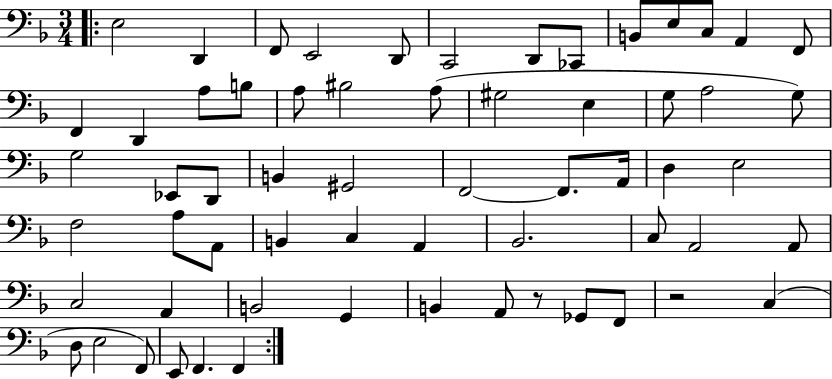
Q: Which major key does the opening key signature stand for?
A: F major